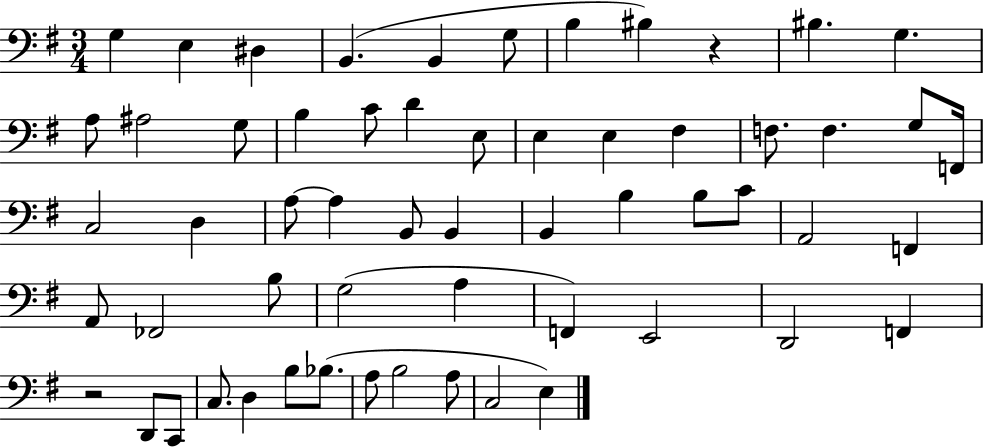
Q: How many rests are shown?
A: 2